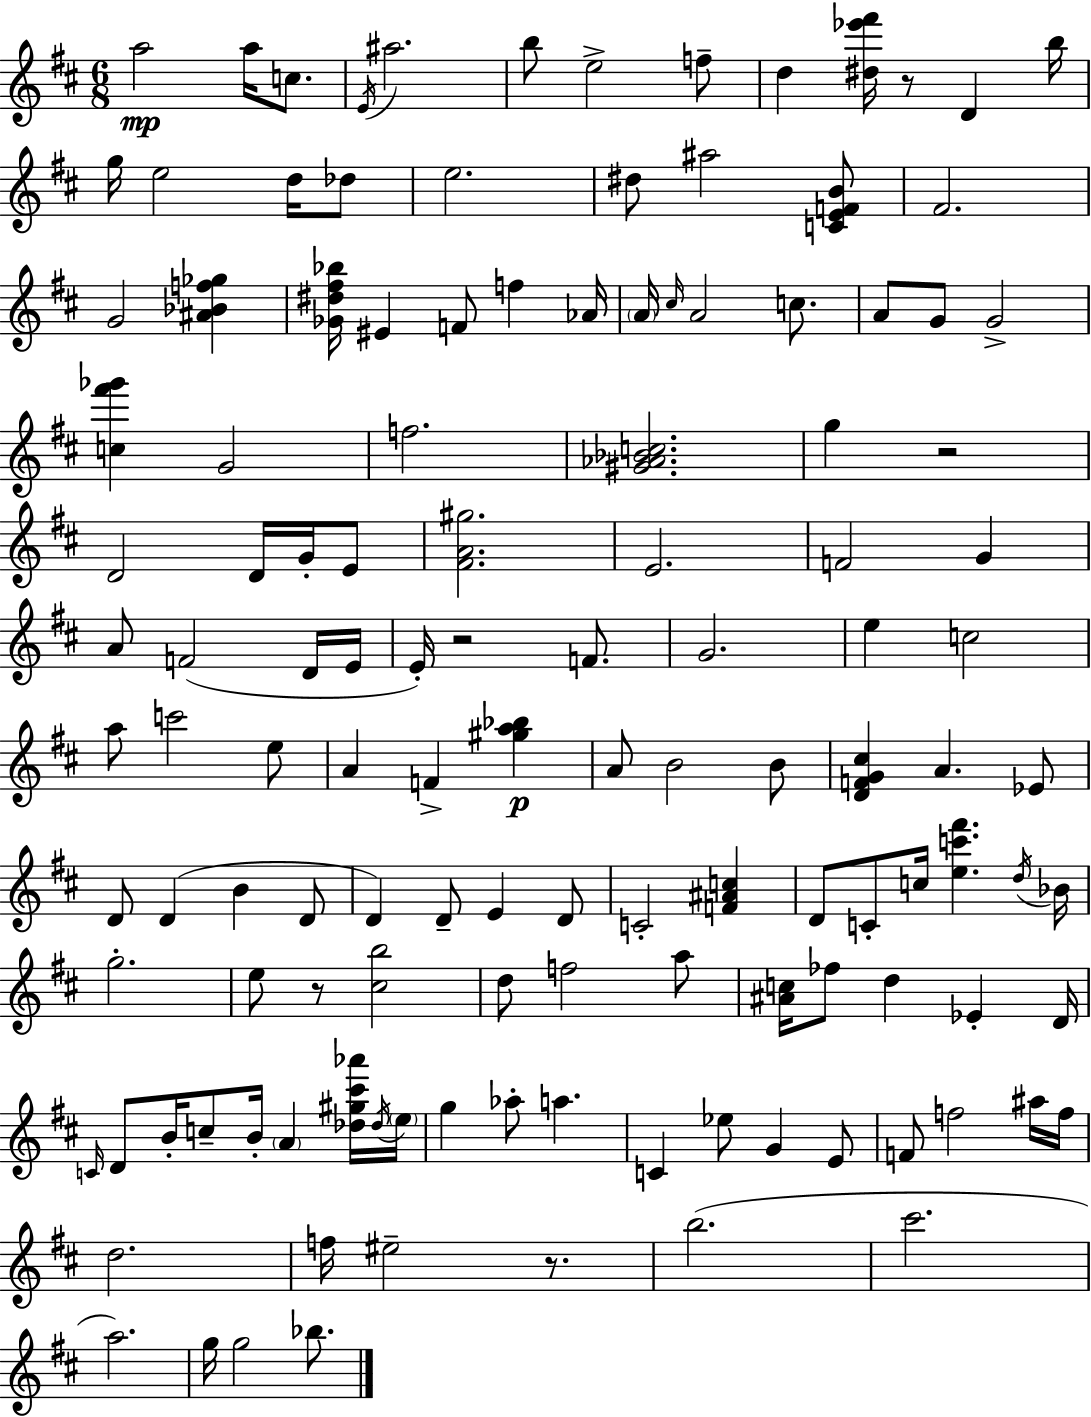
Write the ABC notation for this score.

X:1
T:
M:6/8
L:1/8
K:D
!mp!a4 a/2 =c3/2 | {/E/2} ^a6 | b !accent!e4 !tenuto!=f | d2 [^d_e'f']/2 z =D2 b/2 |
g/2 e4 d/2 _d | e6 | ^d ^a4 [=CE=FB] | F6 |
G4 [^A_B=f_g]2 | [_G^df_b]/2 ^E2 =F =f2 _A/2 | A/2 {c/2} A4 =c3/2 | A G !accent!G4 |
[=cf'_g']2 =G4 | =f6 | [^G_A_B=c]6 | g2 z4 |
D4 D/2 .G/2 E | [FA^g]6 | E6 | =F4 G2 |
A (=F4 D/2 E/2 | .E/2) z4 =F3/2 | G6 | e2 =c4 |
a =c'4 e | A2 !accent!=F2 !p![^ga_b]2 | A B4 B | [D=FGc]2 A3 _E |
D (D2 B2 D | D2) !tenuto!D E2 D | .=C4 [=F^A=c]2 | D .=C =c/2 [e=c'f']3 {/d/2} _B/2 |
.g6 | e z [cb]4 | d =f4 a | [^A=c]/2 _f d2 ._E2 D/2 |
{=C/2} D .B/2 !tenuto!=c .B/2 A2 [_d^g^c'_a']/2 {/_d/2} e/2 | g2 ._a =a3 | =C2 _e G2 =E | =F =f4 ^a/2 =f/2 |
d6 | =f/2 !tenuto!^e4 z3/2 | (b6 | c'6 |
a6) | g/2 g4 _b3/2 |]